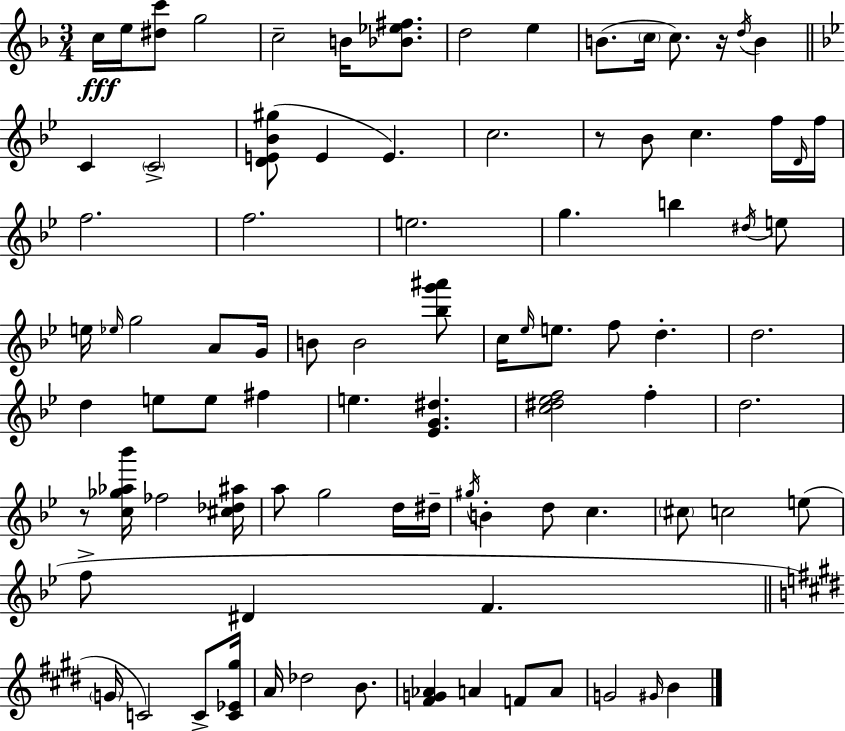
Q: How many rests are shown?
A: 3